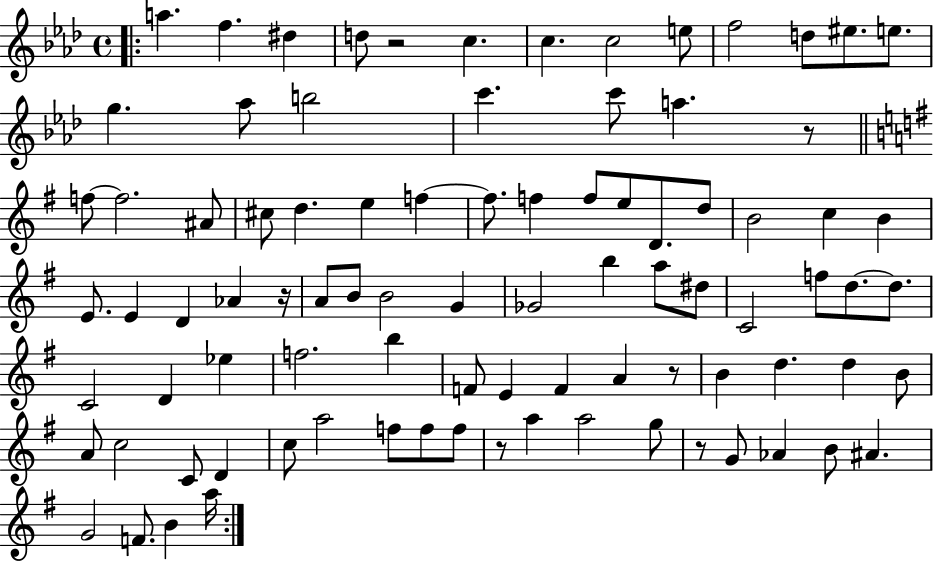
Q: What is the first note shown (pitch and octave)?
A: A5